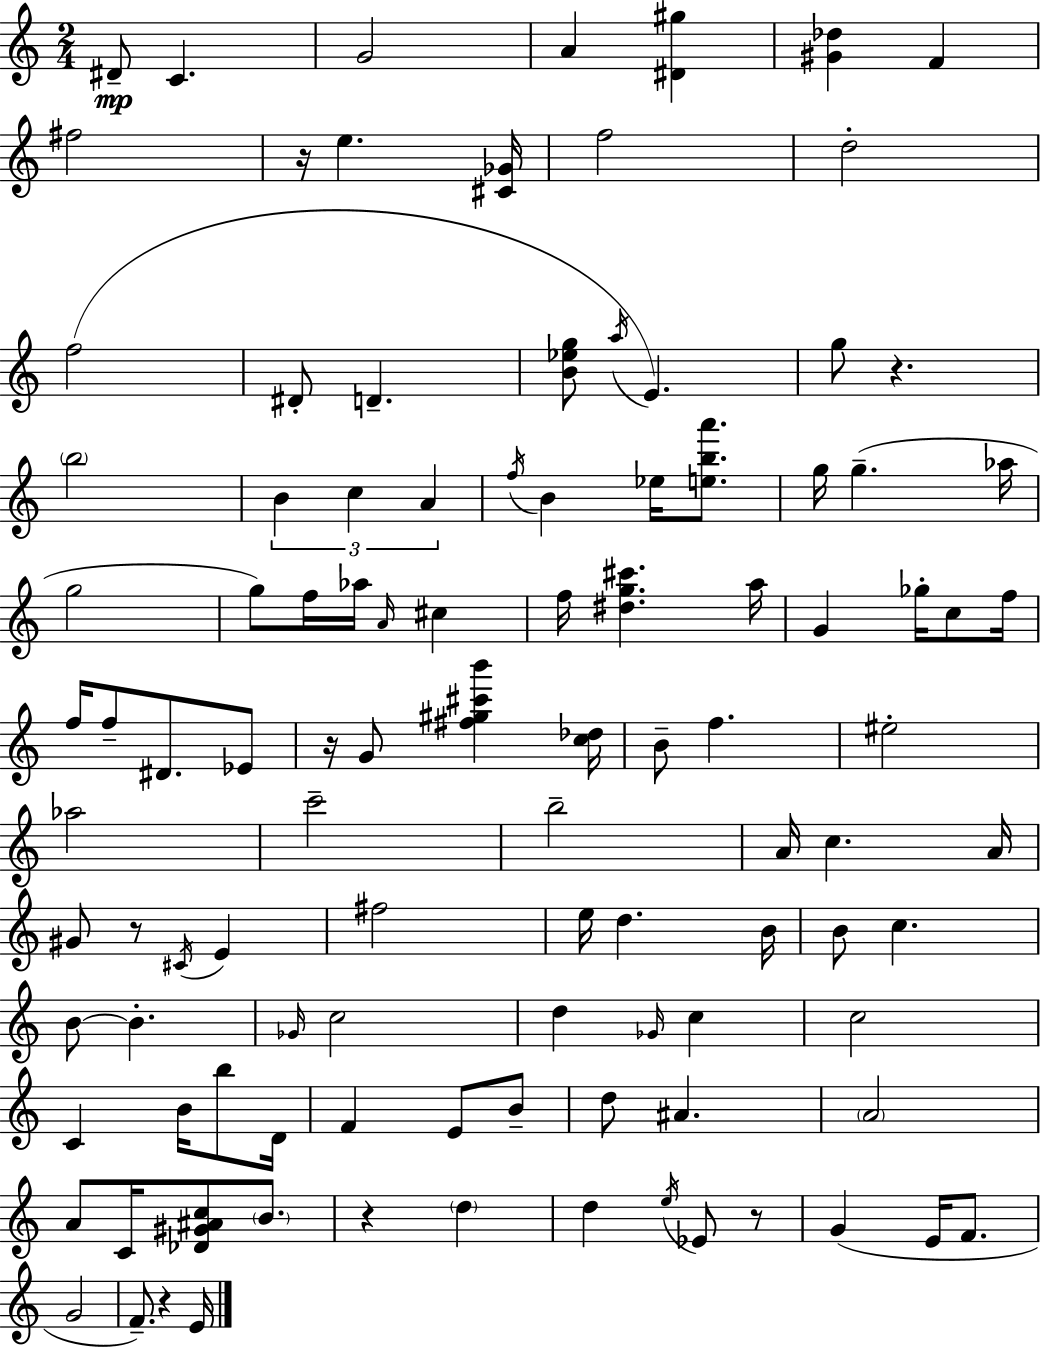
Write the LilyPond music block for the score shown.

{
  \clef treble
  \numericTimeSignature
  \time 2/4
  \key a \minor
  dis'8--\mp c'4. | g'2 | a'4 <dis' gis''>4 | <gis' des''>4 f'4 | \break fis''2 | r16 e''4. <cis' ges'>16 | f''2 | d''2-. | \break f''2( | dis'8-. d'4.-- | <b' ees'' g''>8 \acciaccatura { a''16 }) e'4. | g''8 r4. | \break \parenthesize b''2 | \tuplet 3/2 { b'4 c''4 a'4 } | \acciaccatura { f''16 } b'4 ees''16 <e'' b'' a'''>8. | g''16 g''4.--( aes''16 | \break g''2 | g''8) f''16 aes''16 \grace { a'16 } cis''4 | f''16 <dis'' g'' cis'''>4. a''16 | g'4 ges''16-. c''8 f''16 | \break f''16 f''8-- dis'8. ees'8 | r16 g'8 <fis'' gis'' cis''' b'''>4 <c'' des''>16 | b'8-- f''4. | eis''2-. | \break aes''2 | c'''2-- | b''2-- | a'16 c''4. a'16 | \break gis'8 r8 \acciaccatura { cis'16 } e'4 | fis''2 | e''16 d''4. b'16 | b'8 c''4. | \break b'8~ b'4.-. | \grace { ges'16 } c''2 | d''4 \grace { ges'16 } c''4 | c''2 | \break c'4 b'16 b''8 d'16 | f'4 e'8 b'8-- | d''8 ais'4. | \parenthesize a'2 | \break a'8 c'16 <des' gis' ais' c''>8 \parenthesize b'8. | r4 \parenthesize d''4 | d''4 \acciaccatura { e''16 } ees'8 r8 | g'4( e'16 f'8. | \break g'2 | f'8.--) r4 e'16 | \bar "|."
}